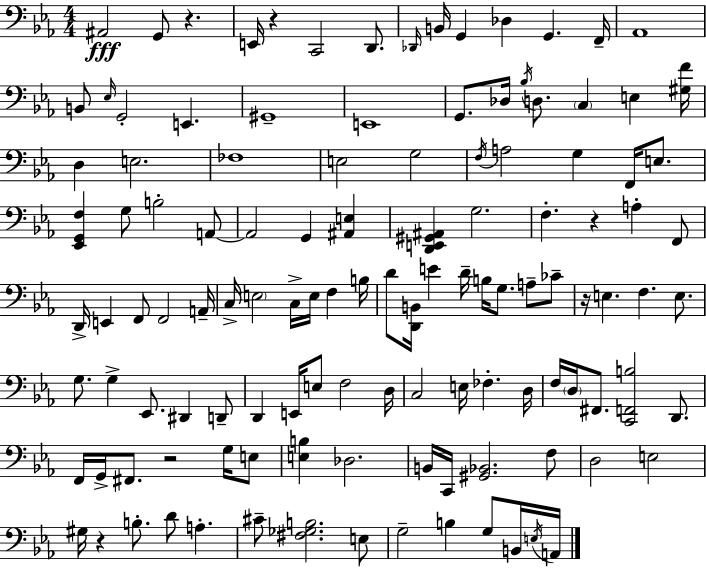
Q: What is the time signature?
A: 4/4